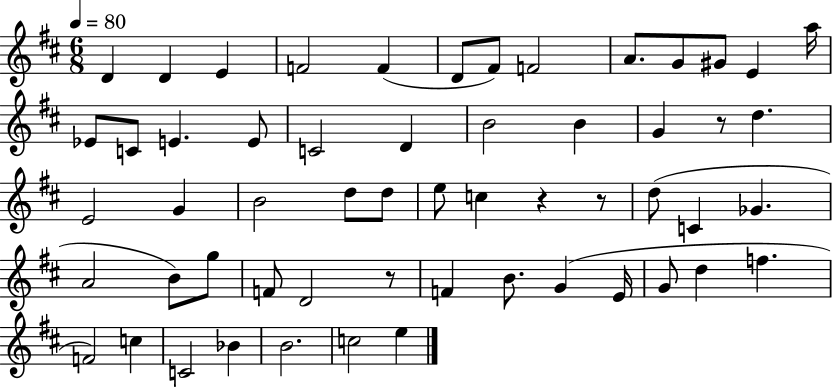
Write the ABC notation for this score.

X:1
T:
M:6/8
L:1/8
Q:1/4=80
K:D
D2 D2 E2 | =F4 (=F2 | D F) =F4 | A3/2 G ^G E2 a/2 |
_E =C =E3 =E | =C4 D2 | B4 B2 | G2 z d3 |
E4 G2 | B4 d d | e =c2 z2 z | (d =C2 _G3 |
A4 B) g | =F D4 z | =F2 B3/2 (G2 E/2 | G d2 =f3 |
=F4) =c2 | =C4 _B2 | B6 | =c4 e2 |]